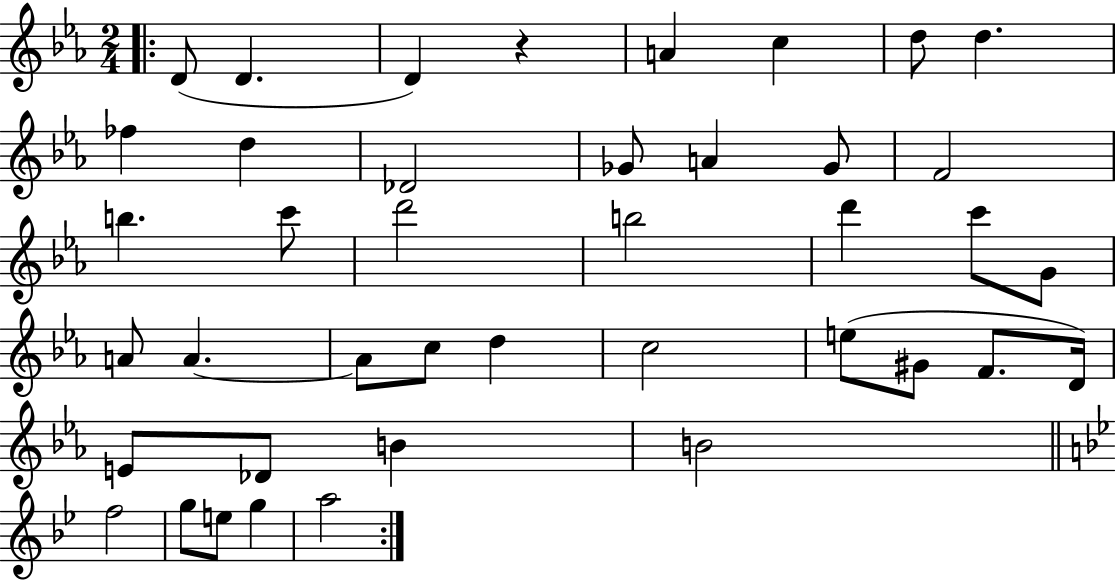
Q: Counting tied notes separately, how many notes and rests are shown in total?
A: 41